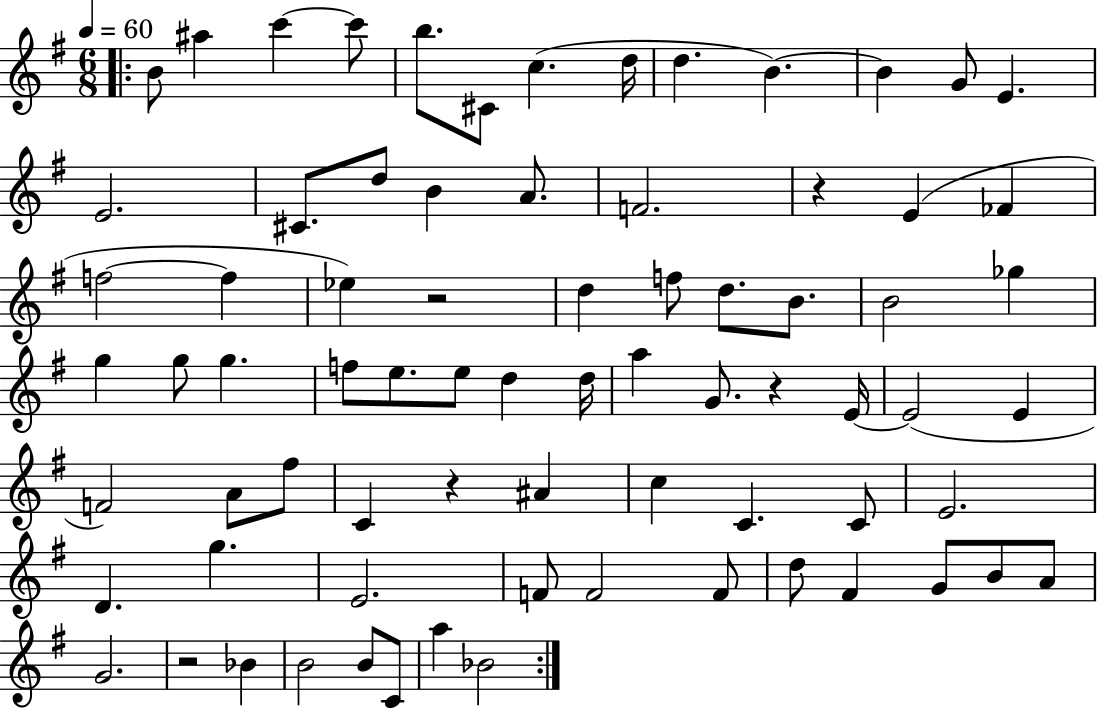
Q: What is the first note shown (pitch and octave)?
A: B4